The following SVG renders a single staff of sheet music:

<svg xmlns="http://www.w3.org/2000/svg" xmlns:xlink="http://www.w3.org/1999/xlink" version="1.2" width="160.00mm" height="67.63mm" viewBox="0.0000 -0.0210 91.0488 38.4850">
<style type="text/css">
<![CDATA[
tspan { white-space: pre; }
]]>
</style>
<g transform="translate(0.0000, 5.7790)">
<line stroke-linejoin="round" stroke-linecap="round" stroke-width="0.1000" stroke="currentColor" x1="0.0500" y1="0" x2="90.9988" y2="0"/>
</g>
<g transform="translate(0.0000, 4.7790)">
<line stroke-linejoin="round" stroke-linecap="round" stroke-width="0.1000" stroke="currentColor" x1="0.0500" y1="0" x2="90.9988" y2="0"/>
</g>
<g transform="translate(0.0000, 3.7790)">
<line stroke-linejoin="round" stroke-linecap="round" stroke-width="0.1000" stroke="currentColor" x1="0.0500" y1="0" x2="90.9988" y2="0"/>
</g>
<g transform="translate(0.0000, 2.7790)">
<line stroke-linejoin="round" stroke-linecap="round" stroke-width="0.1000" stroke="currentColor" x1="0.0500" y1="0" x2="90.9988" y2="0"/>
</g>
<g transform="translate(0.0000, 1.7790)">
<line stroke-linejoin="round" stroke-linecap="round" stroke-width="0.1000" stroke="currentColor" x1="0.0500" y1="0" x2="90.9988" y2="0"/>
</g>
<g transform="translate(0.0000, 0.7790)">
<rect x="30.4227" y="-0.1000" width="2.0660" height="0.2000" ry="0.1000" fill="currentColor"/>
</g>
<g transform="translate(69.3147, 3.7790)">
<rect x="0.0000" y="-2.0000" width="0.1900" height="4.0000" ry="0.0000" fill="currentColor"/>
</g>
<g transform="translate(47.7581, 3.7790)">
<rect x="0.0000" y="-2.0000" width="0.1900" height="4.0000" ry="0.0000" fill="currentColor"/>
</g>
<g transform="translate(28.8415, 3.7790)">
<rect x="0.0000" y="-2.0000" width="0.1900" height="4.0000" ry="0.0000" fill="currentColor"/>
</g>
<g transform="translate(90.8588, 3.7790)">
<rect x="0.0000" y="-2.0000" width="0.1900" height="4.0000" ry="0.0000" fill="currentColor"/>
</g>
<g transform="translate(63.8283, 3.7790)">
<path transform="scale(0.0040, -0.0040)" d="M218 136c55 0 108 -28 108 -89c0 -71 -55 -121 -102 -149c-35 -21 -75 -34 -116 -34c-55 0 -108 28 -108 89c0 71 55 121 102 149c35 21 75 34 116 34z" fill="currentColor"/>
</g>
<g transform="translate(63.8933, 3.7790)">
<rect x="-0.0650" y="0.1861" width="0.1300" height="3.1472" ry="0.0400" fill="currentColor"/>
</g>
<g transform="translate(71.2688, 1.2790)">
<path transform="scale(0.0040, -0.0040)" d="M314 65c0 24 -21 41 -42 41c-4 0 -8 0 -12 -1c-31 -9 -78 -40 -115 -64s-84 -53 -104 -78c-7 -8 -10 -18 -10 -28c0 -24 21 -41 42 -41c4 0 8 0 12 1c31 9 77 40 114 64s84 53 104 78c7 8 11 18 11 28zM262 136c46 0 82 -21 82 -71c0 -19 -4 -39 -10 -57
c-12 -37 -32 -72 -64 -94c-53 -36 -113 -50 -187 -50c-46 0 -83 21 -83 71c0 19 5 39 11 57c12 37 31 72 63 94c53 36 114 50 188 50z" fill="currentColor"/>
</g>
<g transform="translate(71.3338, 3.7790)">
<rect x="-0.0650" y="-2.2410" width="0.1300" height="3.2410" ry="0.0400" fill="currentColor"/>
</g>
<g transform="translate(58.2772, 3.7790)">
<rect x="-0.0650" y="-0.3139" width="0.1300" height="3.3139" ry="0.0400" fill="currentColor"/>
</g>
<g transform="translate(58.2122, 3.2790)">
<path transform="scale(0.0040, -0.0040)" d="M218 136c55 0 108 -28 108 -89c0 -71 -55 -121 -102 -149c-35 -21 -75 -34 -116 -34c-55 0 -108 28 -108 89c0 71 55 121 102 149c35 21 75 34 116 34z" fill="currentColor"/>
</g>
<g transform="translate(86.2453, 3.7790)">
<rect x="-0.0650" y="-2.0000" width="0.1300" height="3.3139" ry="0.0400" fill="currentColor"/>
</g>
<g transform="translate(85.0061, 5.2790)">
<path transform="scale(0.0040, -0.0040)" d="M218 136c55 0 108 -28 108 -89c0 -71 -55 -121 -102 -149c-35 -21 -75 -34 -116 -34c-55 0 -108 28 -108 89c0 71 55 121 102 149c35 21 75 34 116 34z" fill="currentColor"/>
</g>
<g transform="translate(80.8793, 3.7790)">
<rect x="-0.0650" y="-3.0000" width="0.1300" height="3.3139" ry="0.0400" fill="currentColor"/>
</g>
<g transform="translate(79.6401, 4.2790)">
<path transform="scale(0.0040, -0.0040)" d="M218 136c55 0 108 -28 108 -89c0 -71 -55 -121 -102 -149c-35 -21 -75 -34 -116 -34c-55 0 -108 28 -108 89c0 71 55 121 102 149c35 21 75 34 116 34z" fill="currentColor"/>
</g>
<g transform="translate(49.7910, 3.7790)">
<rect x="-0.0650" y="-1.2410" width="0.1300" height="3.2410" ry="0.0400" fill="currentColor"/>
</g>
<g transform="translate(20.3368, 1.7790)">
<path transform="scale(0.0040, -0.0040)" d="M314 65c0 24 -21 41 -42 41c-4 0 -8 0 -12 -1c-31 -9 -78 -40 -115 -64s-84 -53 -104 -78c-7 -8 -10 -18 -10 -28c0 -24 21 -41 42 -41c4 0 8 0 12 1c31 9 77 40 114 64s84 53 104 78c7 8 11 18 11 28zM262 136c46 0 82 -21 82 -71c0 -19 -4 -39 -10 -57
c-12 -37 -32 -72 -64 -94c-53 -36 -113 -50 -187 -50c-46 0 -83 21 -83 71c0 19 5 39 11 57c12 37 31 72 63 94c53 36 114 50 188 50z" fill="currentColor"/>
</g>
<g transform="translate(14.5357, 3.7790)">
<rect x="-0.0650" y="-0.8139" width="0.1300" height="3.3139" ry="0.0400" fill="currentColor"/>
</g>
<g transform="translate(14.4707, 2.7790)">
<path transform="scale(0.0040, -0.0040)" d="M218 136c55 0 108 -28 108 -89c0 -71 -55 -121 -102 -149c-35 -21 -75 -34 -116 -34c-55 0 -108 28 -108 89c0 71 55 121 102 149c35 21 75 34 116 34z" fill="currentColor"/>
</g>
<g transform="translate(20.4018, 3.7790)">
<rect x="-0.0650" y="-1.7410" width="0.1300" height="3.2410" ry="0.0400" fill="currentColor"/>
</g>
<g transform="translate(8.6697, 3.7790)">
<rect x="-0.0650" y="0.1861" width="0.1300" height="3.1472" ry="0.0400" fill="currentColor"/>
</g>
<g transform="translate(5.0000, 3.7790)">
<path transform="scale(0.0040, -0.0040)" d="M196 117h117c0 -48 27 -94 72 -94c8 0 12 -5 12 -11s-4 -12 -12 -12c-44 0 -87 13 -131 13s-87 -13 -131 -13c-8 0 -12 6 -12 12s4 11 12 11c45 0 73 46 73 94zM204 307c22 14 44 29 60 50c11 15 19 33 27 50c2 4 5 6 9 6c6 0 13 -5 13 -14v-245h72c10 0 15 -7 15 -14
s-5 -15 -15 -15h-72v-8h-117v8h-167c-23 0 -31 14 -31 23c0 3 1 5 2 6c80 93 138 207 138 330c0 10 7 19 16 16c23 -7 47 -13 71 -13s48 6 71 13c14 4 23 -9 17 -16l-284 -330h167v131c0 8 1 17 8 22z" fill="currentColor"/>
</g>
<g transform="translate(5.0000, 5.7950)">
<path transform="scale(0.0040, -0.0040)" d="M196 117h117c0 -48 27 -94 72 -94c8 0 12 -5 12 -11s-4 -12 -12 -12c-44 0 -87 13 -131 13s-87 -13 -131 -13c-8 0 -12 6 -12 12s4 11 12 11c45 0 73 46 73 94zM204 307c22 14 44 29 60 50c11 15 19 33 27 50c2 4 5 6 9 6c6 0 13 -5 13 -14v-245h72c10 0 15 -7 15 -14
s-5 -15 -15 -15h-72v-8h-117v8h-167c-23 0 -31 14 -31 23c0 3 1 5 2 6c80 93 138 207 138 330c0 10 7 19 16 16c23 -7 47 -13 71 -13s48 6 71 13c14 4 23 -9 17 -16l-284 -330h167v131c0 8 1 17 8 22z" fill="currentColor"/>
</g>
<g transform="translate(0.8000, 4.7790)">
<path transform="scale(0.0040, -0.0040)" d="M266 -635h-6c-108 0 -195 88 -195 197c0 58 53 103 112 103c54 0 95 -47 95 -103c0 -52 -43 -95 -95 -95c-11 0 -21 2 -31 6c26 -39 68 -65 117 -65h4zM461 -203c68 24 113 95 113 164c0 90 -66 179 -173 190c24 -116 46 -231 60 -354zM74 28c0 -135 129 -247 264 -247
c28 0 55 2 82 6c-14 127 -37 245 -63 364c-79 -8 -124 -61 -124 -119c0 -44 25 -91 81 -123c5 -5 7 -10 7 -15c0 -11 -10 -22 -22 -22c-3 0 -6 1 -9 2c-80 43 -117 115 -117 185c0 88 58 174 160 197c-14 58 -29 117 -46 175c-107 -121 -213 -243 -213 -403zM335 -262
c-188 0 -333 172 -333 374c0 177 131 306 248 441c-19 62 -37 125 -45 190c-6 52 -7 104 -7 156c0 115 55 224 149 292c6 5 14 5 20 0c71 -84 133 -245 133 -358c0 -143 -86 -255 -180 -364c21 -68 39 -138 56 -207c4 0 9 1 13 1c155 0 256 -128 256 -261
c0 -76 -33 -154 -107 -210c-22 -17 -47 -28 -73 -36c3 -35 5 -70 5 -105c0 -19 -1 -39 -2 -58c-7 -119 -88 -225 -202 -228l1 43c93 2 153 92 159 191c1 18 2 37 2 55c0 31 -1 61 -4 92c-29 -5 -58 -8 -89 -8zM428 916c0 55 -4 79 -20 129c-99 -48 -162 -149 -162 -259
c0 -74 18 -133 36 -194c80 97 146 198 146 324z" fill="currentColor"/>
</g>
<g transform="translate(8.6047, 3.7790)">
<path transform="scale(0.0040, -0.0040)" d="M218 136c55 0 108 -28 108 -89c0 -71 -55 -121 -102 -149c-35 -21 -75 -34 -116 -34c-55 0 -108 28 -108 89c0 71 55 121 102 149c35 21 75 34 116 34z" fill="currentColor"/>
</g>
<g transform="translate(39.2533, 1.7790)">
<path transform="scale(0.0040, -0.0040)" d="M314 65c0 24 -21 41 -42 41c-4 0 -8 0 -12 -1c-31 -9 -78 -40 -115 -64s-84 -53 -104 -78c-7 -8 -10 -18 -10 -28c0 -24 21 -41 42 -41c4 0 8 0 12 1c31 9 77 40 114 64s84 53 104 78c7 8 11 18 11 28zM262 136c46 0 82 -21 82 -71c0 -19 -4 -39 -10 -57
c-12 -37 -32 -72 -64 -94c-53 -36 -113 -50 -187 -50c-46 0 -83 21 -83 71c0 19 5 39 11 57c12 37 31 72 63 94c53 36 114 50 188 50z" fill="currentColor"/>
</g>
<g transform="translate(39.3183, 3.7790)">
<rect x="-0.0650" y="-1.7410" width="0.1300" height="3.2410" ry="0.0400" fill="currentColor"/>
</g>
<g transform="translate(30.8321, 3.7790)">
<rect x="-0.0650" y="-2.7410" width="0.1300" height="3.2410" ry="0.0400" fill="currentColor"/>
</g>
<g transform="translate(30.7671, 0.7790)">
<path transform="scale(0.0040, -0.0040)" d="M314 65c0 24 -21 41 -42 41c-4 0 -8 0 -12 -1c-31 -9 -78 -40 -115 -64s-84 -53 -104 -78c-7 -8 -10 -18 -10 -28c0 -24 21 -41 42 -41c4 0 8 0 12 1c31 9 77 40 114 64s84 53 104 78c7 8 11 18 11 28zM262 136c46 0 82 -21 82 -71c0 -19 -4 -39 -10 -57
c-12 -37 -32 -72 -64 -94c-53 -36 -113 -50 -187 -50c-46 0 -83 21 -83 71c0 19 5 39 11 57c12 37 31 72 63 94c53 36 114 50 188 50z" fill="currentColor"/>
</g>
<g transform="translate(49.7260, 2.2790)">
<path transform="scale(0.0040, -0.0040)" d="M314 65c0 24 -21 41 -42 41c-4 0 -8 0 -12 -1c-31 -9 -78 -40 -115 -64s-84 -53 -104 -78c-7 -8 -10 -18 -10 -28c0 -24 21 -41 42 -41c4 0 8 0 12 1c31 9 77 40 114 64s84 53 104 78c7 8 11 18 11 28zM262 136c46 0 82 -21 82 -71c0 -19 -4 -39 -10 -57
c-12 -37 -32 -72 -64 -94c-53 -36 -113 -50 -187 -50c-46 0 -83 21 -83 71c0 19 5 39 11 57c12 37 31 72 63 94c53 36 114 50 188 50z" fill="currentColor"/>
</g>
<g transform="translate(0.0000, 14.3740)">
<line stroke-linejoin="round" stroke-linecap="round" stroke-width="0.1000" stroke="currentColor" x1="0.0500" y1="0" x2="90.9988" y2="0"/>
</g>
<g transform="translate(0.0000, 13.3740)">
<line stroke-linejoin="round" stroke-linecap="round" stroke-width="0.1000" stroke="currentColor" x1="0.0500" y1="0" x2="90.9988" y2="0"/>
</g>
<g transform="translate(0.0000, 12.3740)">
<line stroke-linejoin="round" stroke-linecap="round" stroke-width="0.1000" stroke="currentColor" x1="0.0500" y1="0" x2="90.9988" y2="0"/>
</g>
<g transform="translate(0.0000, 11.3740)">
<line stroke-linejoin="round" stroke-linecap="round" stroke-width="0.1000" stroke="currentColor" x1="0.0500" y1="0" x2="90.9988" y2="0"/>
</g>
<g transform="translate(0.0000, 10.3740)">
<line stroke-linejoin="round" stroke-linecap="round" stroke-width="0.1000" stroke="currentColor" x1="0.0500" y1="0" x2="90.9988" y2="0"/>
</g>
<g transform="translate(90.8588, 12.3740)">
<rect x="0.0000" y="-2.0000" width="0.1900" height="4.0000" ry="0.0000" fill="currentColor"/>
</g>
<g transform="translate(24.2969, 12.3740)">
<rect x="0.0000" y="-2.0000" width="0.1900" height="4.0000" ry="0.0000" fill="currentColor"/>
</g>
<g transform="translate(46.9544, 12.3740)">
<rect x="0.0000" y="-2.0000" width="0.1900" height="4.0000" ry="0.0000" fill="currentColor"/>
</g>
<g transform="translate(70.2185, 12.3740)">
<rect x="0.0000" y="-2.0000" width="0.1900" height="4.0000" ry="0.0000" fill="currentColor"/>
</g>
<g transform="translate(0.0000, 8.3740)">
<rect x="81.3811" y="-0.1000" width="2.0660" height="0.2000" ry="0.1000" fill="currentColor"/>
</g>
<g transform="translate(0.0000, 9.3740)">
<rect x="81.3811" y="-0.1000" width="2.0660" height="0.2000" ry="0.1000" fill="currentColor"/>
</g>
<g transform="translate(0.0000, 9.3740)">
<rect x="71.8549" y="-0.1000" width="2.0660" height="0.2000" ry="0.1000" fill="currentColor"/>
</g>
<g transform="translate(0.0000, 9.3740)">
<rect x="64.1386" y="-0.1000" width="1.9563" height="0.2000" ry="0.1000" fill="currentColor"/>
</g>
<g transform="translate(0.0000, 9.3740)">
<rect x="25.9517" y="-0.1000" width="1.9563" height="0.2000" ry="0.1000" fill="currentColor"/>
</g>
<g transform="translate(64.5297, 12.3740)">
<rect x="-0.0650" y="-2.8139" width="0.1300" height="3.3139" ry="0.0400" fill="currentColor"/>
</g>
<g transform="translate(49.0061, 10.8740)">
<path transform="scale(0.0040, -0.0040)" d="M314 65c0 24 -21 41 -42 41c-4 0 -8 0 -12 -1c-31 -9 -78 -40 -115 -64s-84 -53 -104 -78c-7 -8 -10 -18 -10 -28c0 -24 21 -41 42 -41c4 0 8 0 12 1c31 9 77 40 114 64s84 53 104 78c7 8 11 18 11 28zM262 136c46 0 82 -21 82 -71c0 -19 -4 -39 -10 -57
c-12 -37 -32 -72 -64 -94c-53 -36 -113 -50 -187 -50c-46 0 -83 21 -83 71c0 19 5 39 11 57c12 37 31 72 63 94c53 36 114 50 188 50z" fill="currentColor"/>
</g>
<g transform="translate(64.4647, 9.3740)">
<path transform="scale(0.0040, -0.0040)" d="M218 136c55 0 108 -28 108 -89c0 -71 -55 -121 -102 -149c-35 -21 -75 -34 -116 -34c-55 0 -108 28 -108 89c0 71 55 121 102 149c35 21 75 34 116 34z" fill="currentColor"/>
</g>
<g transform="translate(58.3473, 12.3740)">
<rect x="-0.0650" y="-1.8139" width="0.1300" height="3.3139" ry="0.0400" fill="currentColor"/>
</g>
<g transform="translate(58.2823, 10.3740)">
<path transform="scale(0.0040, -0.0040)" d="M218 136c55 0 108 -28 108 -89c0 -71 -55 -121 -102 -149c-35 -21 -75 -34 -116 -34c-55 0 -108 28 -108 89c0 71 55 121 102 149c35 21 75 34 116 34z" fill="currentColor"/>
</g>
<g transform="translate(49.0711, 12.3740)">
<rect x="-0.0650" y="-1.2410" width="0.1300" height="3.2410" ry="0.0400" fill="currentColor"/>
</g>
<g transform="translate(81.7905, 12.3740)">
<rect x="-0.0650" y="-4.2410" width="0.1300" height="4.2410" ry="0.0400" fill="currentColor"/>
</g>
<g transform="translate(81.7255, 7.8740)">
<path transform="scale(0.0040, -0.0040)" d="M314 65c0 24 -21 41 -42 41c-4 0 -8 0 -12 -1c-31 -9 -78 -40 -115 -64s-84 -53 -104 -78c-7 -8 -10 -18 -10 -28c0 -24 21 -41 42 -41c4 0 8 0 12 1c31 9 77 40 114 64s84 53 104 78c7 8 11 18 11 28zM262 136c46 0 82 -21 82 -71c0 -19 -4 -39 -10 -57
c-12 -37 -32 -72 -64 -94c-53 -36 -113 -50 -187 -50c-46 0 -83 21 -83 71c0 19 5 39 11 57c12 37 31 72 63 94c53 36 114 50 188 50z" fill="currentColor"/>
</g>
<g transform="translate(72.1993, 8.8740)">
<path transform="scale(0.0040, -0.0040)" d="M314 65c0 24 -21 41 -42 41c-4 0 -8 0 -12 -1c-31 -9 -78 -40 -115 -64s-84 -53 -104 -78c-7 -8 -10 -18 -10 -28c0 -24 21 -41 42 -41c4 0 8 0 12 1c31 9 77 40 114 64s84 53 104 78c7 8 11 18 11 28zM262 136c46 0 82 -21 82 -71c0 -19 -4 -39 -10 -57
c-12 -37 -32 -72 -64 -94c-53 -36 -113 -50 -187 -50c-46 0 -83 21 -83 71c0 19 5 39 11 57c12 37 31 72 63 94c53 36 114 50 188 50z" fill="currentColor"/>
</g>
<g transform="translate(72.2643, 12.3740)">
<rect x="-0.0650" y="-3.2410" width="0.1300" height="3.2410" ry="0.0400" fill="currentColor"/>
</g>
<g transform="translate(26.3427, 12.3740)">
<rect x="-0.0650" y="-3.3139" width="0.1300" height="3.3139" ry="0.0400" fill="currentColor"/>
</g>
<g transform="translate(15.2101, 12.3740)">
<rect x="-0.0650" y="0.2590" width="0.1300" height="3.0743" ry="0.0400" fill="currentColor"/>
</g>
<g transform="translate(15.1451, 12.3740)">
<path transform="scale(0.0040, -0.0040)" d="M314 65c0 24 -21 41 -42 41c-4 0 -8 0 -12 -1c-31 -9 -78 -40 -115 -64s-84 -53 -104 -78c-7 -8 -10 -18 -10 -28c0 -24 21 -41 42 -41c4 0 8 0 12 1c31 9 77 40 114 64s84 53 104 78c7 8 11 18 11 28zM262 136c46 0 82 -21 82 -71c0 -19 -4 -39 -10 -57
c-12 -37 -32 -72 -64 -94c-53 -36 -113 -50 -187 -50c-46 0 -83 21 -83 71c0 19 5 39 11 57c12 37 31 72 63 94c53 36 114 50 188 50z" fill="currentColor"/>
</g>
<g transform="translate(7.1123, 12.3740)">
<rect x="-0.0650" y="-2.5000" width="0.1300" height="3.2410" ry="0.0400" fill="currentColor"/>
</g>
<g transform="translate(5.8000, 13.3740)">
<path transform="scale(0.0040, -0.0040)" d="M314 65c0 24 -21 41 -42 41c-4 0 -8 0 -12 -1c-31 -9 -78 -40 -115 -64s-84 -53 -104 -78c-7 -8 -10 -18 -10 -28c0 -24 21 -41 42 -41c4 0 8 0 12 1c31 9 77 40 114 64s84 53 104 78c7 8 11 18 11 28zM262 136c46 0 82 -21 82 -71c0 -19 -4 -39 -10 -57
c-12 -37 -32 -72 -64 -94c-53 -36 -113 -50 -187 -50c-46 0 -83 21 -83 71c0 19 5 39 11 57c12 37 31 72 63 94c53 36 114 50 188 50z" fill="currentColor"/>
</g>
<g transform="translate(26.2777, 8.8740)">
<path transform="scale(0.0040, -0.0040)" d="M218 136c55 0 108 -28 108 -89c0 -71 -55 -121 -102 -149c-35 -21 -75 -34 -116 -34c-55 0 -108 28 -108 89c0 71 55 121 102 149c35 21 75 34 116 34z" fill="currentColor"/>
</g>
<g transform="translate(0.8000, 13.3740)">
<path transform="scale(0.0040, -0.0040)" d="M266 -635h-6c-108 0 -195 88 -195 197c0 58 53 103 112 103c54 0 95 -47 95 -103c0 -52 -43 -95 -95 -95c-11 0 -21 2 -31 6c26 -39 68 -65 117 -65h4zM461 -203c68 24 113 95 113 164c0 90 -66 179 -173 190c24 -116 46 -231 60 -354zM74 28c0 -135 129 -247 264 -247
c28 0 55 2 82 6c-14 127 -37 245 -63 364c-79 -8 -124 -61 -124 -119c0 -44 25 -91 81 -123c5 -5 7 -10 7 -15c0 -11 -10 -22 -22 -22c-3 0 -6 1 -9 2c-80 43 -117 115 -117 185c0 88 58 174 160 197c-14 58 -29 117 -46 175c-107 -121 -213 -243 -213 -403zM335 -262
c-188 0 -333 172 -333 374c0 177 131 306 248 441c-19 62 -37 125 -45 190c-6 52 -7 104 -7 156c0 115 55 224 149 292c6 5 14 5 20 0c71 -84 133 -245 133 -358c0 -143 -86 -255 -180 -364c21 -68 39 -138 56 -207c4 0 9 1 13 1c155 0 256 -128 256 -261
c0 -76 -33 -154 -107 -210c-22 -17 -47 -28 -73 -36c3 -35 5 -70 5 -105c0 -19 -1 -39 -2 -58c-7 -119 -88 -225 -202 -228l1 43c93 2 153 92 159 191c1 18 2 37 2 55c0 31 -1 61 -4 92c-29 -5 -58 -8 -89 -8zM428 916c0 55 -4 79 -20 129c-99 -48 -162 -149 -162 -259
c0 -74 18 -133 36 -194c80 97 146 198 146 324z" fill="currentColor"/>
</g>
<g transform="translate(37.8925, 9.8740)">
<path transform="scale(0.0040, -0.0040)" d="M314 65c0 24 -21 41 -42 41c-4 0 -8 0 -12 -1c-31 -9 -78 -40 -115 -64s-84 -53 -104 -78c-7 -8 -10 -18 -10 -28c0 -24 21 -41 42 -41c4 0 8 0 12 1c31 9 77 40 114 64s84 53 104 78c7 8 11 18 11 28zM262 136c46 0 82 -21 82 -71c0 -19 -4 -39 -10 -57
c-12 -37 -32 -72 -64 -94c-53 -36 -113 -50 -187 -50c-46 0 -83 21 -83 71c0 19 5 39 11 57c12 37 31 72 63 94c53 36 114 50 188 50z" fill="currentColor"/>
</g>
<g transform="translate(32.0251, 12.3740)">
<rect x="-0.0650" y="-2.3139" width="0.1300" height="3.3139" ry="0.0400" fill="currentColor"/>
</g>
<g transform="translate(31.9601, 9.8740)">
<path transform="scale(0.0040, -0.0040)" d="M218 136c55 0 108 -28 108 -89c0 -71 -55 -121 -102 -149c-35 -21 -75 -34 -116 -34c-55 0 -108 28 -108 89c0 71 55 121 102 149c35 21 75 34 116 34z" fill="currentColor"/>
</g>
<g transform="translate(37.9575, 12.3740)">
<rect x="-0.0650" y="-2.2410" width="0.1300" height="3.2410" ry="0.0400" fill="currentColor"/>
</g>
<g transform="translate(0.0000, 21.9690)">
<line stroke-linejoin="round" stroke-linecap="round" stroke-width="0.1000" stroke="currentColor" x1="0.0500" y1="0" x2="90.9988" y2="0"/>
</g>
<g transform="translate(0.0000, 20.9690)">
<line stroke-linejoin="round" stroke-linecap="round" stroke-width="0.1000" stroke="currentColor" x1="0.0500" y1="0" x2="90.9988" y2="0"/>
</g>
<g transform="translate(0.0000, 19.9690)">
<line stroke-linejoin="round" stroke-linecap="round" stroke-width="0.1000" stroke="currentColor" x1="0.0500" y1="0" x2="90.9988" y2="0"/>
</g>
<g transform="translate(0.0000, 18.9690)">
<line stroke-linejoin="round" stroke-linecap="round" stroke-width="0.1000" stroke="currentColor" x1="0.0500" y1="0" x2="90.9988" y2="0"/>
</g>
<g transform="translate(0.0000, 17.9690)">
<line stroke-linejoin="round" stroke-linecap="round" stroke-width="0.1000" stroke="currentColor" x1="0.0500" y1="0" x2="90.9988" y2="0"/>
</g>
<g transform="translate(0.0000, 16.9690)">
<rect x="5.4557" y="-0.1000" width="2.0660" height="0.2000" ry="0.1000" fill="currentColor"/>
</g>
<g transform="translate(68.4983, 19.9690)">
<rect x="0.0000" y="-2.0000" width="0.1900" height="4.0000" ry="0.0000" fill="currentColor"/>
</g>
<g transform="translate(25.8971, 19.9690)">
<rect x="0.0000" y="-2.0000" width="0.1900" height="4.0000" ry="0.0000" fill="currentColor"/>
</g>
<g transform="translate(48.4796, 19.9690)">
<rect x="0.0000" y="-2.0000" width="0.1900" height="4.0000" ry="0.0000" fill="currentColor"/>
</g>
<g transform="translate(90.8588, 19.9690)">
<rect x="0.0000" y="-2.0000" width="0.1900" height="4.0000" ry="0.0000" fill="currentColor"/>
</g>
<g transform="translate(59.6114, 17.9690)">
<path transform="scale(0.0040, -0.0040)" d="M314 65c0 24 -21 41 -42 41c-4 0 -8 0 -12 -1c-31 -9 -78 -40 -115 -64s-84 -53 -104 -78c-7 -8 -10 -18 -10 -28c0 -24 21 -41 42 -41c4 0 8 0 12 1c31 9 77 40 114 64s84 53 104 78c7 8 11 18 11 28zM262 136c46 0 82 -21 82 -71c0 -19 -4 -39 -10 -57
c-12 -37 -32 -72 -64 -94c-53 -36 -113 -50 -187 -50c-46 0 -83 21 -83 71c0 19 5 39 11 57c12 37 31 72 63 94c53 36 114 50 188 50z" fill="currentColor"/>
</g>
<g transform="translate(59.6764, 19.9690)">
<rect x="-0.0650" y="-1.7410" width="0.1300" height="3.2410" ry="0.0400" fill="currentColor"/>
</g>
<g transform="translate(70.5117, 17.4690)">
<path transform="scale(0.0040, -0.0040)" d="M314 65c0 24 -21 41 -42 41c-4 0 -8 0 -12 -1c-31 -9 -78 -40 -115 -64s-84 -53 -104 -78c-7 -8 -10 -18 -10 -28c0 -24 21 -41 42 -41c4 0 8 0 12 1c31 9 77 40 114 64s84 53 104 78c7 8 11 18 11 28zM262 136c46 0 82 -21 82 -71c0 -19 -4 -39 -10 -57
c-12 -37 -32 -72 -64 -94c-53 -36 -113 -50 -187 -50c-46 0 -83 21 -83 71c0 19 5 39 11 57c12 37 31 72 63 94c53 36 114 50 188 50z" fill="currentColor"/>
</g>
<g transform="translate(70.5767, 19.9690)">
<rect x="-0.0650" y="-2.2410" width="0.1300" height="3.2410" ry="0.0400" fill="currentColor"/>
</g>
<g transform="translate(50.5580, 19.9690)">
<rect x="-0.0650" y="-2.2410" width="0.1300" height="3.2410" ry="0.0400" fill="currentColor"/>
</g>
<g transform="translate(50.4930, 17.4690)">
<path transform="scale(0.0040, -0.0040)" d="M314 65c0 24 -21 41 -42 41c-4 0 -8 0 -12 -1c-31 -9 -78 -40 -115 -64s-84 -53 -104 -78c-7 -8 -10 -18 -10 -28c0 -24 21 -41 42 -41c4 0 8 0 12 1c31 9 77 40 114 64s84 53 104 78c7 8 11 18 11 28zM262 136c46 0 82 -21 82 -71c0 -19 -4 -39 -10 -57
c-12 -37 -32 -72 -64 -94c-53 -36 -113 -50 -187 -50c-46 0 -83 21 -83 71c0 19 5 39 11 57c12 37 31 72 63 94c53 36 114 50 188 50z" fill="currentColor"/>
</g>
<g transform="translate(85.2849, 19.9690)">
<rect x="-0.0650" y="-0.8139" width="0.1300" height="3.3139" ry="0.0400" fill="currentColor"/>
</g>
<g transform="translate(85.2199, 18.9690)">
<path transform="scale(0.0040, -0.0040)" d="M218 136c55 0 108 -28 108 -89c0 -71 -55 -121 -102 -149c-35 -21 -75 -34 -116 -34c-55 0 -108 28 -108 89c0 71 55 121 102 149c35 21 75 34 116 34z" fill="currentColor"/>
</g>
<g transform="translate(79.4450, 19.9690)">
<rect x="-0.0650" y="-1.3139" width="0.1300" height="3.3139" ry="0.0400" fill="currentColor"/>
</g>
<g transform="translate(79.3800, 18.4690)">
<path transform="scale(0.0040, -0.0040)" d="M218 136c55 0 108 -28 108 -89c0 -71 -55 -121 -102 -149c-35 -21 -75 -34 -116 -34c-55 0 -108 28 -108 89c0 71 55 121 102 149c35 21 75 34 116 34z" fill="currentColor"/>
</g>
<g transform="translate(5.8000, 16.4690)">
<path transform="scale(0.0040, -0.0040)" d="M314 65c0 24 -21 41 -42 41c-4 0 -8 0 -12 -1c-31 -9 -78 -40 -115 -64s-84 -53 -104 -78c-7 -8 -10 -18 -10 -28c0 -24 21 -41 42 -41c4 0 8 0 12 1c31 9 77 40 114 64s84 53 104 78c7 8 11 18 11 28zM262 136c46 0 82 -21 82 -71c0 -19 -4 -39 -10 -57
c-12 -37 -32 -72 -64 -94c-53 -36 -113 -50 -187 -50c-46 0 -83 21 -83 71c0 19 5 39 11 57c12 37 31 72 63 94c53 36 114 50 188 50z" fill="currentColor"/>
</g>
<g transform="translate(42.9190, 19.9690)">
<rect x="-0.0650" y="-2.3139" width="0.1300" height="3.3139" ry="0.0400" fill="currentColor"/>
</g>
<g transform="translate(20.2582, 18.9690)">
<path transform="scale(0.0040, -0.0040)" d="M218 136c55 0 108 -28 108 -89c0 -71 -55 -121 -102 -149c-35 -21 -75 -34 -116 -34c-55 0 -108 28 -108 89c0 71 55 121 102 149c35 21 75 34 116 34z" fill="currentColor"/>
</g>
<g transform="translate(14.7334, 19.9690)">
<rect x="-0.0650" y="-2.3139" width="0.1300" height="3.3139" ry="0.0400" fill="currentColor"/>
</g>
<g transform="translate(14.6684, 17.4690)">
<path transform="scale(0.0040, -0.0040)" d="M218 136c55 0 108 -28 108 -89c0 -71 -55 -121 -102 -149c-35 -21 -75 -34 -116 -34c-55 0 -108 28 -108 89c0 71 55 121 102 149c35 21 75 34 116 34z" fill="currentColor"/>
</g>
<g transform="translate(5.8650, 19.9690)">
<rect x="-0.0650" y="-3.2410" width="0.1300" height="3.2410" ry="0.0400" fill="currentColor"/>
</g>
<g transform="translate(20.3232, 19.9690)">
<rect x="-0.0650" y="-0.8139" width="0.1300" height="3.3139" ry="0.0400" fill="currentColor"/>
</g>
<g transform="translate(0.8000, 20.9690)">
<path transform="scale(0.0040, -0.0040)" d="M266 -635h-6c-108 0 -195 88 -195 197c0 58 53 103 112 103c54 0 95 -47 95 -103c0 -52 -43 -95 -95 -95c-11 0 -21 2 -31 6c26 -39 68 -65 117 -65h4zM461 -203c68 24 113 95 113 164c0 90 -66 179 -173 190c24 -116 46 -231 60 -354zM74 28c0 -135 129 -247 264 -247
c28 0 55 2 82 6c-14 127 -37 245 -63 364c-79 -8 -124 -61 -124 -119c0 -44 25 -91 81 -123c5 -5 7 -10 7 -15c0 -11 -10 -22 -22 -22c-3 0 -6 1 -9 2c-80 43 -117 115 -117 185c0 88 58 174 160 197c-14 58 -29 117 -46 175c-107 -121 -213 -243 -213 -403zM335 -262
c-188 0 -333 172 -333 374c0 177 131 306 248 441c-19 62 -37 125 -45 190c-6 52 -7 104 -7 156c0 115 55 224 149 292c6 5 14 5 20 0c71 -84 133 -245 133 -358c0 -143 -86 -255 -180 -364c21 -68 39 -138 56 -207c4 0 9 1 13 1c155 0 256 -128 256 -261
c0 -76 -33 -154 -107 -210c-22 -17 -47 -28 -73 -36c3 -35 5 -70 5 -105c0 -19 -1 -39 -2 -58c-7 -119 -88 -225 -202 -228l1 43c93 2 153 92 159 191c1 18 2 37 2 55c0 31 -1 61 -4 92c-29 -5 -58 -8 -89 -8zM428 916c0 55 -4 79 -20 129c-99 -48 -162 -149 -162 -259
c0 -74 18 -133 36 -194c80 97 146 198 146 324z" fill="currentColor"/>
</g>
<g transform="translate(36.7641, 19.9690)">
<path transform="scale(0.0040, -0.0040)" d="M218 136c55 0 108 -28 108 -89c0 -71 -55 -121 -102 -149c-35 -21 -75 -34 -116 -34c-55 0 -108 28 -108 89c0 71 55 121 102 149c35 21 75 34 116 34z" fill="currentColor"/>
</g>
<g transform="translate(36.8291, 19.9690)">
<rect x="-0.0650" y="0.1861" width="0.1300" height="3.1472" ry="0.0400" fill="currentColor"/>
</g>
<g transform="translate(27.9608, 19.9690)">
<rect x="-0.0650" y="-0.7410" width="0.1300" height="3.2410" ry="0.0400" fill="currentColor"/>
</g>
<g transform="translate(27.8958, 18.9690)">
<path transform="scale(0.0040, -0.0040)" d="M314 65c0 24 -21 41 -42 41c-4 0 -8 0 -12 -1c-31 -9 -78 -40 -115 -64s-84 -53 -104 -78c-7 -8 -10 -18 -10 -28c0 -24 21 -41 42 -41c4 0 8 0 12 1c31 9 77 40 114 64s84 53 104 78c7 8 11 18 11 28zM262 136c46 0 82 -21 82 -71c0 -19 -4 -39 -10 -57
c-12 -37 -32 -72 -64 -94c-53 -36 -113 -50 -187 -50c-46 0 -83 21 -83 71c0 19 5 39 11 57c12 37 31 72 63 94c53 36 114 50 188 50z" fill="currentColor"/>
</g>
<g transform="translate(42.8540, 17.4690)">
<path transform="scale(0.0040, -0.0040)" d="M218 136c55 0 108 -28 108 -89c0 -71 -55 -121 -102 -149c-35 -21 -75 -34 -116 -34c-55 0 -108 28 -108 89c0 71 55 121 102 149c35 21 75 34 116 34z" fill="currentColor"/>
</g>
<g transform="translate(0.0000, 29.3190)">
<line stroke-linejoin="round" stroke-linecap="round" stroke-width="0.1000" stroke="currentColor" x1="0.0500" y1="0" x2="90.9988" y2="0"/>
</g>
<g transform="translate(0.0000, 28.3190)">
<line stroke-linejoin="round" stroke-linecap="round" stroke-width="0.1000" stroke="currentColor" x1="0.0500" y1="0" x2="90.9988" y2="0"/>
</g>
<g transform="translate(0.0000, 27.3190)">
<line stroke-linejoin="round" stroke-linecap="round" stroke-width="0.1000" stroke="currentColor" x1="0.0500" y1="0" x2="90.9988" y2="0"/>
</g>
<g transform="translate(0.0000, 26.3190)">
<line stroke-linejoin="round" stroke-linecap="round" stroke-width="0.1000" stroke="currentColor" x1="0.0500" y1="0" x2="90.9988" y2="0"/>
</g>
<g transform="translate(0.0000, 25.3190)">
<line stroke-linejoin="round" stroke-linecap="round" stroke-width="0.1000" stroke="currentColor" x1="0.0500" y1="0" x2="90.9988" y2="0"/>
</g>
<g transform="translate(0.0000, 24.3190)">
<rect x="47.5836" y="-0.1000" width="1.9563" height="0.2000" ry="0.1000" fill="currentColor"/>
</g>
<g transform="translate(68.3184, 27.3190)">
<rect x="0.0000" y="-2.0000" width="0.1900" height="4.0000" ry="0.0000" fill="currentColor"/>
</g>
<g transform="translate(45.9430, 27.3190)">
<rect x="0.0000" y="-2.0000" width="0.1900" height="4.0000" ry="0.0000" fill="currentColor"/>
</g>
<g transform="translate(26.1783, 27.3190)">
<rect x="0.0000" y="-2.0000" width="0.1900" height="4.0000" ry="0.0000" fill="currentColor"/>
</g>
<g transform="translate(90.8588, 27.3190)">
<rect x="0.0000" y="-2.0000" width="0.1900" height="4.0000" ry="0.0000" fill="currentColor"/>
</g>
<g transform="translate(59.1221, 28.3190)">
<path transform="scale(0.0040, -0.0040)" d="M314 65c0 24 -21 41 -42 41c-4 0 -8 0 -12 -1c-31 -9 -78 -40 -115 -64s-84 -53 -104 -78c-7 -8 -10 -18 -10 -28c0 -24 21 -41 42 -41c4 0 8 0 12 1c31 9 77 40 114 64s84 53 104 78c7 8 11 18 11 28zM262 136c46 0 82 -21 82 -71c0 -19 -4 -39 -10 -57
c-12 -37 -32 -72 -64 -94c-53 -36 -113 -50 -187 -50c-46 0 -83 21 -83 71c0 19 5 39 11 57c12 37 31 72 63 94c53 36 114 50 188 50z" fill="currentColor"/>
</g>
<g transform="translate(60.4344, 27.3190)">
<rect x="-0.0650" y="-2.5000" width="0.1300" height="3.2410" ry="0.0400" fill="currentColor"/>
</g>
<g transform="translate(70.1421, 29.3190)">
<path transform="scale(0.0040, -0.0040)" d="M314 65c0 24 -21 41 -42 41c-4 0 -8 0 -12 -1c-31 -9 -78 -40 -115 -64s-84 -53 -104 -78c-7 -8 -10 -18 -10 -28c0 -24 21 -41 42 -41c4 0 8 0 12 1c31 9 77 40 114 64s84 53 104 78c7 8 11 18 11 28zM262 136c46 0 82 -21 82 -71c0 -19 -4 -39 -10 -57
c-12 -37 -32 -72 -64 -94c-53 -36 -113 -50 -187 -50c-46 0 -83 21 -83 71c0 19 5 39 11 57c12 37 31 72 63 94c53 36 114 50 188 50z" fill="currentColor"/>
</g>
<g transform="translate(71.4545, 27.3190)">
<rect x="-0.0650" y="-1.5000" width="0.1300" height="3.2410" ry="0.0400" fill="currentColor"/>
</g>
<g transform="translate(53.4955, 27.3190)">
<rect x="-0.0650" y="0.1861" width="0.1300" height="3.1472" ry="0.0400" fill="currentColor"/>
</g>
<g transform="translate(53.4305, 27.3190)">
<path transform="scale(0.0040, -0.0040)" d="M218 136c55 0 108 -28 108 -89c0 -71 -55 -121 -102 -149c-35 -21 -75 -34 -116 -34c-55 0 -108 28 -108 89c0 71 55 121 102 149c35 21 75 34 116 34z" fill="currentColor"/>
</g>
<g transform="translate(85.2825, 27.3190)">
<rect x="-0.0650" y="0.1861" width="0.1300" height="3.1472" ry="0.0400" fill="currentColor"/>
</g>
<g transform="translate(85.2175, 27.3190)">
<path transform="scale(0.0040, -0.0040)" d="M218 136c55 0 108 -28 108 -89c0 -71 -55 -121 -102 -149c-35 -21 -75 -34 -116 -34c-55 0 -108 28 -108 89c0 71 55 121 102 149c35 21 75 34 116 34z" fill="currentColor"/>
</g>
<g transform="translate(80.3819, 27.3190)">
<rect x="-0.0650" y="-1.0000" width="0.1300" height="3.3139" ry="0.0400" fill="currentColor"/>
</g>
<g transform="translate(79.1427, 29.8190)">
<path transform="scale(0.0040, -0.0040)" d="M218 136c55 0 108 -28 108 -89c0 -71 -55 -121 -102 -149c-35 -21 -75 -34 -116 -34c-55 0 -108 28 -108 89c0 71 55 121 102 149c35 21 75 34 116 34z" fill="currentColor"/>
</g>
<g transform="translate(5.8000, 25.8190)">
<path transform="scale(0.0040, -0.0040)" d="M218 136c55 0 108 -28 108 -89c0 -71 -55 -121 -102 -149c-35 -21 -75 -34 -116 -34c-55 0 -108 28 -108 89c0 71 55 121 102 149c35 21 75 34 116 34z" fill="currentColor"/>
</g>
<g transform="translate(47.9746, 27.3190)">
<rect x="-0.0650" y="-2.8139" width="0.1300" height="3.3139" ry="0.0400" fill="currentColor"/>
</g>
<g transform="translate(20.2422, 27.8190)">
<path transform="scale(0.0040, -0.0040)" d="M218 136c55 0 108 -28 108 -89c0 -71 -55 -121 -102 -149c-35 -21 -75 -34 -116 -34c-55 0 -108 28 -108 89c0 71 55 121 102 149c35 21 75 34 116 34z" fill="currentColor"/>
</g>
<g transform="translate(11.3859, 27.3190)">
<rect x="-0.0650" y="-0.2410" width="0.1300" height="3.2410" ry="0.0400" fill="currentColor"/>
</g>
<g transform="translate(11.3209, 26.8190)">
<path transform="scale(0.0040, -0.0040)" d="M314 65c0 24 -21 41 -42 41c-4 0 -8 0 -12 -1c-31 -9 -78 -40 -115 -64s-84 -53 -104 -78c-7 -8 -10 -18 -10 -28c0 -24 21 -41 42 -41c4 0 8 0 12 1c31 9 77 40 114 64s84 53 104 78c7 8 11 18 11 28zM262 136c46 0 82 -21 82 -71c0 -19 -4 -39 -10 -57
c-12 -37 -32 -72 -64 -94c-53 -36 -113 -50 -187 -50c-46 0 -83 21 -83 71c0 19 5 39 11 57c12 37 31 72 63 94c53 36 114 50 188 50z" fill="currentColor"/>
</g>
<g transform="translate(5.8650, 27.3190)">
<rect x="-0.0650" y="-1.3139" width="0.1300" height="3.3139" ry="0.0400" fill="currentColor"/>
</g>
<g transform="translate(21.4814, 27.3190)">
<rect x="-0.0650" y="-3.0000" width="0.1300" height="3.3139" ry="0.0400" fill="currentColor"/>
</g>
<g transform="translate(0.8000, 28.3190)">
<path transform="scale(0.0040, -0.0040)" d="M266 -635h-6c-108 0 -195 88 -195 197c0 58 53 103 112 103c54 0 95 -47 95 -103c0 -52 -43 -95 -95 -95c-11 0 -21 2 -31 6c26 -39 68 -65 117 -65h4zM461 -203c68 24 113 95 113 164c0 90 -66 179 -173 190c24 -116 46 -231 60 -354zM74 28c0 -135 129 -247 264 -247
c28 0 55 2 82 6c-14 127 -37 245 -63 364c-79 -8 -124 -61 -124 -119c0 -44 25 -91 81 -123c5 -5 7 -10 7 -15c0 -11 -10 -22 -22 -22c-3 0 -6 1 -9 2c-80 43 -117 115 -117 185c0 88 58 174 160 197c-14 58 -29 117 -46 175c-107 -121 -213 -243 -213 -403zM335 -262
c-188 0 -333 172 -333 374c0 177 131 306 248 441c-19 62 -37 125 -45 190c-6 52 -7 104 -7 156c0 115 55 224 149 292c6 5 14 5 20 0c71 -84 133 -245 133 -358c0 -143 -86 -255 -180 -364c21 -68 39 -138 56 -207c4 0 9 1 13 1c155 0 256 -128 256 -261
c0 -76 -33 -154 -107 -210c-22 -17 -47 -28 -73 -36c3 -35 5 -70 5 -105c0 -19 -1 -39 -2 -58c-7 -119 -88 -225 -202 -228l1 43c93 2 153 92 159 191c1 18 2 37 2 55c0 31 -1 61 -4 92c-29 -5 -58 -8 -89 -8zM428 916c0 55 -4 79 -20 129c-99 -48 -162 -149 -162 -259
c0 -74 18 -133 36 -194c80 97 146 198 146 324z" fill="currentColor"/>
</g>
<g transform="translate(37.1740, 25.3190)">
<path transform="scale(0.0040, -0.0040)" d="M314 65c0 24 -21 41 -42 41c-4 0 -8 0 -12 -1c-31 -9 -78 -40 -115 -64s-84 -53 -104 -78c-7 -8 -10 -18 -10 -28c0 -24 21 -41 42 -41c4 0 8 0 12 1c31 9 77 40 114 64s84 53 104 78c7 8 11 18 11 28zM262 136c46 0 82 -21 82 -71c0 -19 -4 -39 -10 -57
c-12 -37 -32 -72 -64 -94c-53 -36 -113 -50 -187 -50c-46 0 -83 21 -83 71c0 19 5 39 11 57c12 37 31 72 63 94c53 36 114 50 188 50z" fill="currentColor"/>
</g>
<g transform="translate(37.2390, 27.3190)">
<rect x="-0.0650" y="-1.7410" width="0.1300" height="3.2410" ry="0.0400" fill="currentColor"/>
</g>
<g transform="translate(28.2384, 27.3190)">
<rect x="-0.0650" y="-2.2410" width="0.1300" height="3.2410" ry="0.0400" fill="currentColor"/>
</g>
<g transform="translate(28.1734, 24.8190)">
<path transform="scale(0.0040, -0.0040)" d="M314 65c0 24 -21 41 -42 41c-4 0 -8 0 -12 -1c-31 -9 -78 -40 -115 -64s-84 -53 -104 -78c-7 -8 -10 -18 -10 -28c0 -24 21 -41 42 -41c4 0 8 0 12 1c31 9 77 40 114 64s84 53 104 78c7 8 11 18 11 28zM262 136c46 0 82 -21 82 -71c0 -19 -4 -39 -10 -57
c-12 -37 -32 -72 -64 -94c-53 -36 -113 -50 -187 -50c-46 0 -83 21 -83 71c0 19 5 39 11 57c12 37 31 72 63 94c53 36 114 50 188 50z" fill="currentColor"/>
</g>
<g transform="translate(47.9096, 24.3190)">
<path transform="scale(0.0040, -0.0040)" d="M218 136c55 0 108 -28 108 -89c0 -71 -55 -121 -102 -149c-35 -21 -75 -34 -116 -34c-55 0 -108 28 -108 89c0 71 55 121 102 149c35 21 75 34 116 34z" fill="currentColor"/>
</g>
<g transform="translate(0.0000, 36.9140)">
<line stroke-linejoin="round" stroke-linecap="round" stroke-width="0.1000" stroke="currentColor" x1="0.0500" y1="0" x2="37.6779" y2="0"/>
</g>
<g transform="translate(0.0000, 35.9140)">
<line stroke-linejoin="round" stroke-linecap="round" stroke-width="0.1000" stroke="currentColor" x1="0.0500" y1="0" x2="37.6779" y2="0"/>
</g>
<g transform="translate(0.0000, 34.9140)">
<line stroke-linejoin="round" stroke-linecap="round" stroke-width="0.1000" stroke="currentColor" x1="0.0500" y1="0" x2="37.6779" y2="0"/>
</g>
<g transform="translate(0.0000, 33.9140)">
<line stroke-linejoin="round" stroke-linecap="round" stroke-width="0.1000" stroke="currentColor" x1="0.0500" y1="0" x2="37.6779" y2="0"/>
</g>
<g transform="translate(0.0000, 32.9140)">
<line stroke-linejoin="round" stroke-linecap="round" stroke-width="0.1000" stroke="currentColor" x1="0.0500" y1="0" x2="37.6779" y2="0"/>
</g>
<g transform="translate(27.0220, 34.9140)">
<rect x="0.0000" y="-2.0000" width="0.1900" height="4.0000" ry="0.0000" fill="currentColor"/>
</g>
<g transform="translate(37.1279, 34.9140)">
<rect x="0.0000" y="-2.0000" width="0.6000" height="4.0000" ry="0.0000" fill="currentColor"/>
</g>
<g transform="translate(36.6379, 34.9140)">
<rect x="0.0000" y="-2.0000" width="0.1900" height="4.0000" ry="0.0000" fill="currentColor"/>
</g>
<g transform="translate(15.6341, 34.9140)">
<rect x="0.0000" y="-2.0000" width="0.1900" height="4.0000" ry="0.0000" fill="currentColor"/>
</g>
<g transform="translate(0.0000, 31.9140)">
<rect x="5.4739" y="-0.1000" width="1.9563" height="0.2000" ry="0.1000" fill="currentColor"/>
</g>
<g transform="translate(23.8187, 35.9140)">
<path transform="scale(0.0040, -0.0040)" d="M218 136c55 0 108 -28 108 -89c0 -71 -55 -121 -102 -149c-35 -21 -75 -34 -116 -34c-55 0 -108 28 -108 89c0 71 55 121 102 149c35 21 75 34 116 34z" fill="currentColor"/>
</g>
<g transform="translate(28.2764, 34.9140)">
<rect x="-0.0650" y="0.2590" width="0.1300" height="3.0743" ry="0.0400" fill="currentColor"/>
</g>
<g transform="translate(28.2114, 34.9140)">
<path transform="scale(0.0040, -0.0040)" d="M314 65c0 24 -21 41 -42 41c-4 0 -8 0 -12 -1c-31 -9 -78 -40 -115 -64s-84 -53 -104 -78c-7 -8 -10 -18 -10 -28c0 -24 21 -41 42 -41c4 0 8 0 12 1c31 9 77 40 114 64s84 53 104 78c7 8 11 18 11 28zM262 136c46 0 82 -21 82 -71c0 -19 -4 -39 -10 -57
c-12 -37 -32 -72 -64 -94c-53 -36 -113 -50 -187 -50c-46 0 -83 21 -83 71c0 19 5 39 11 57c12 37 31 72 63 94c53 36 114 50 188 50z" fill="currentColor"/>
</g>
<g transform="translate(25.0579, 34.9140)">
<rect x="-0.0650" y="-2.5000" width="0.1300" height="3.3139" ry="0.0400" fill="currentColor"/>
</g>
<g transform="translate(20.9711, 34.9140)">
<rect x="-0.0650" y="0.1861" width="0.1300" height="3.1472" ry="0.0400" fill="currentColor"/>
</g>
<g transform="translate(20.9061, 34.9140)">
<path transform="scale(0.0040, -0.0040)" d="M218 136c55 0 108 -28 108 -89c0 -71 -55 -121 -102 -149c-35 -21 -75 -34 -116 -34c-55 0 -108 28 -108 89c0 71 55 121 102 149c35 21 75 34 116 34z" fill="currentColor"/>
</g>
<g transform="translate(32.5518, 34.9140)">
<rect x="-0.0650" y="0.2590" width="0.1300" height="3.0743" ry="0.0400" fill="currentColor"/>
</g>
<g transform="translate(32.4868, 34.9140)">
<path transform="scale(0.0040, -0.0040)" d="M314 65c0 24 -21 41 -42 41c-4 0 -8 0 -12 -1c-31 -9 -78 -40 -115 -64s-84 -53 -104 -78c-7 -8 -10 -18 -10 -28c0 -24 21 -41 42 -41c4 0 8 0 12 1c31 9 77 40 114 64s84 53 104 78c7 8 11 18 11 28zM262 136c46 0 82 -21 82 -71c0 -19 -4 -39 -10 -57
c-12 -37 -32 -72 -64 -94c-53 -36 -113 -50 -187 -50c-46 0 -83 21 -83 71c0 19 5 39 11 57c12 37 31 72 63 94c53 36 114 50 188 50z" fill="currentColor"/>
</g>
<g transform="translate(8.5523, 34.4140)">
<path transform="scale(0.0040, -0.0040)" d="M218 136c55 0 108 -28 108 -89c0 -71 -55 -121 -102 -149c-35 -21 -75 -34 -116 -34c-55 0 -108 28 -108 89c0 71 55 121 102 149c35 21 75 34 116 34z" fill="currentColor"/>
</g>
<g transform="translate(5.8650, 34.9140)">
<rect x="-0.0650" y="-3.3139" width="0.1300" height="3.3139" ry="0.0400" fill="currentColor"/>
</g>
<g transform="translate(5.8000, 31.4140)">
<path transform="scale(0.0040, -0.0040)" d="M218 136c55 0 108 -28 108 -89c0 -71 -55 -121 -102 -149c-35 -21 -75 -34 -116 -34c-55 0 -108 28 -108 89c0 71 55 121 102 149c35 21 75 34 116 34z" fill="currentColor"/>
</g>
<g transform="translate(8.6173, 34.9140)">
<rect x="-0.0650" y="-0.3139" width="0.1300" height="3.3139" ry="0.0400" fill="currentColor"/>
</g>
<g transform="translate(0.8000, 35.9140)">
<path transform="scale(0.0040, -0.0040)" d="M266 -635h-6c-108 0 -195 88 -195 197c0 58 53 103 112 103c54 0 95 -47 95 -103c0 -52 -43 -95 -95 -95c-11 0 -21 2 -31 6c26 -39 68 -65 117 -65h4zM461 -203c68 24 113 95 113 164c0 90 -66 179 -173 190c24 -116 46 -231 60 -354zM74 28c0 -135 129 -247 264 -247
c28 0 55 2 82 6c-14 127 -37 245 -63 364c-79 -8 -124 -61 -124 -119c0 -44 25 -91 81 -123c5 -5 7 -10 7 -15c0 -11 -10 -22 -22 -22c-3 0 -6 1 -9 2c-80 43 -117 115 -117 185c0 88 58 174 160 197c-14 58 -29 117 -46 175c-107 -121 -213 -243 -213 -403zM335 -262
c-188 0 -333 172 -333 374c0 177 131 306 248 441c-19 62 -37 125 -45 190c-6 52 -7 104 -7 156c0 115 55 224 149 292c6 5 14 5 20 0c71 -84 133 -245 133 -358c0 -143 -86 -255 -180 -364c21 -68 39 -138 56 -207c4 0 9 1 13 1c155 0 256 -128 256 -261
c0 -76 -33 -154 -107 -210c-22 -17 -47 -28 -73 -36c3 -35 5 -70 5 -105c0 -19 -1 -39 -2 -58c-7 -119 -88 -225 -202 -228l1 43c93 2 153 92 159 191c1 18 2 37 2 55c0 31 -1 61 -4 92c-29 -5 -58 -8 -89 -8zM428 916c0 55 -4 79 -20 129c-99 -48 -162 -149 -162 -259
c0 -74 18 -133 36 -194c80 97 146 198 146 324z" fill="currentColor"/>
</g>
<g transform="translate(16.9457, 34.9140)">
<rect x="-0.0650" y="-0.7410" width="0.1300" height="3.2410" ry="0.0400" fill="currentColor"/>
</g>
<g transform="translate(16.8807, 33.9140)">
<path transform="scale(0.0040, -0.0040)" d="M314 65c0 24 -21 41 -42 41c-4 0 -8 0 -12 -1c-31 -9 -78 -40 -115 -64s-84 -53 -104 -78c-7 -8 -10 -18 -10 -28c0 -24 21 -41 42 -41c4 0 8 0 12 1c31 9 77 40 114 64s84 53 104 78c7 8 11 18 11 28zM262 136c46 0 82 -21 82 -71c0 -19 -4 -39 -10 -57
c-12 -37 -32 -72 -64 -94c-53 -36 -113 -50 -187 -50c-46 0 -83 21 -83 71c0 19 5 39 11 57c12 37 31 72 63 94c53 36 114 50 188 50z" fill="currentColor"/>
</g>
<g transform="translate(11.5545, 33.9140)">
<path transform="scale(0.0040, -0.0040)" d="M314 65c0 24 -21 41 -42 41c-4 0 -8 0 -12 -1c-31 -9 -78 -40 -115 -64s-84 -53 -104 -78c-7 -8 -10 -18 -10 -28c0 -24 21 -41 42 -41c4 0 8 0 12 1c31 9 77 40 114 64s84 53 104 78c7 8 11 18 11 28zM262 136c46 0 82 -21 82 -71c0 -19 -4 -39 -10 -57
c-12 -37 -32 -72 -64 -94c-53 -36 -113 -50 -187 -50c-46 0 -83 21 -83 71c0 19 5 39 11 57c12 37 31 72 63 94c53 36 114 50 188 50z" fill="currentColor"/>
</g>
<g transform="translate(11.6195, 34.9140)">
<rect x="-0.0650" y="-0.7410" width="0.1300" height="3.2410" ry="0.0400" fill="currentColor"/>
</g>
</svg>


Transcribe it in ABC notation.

X:1
T:
M:4/4
L:1/8
K:C
B2 d2 f4 | a4 f4 | e4 c2 B2 | g4 A2 F2 |
G4 B4 | b2 g2 g4 | e4 f2 a2 | b4 d'4 |
b4 g2 d2 | d4 B2 g2 | g4 f4 | g4 e2 d2 |
e2 c4 A2 | g4 f4 | a2 B2 G4 | E4 D2 B2 |
b2 c2 d4 | d4 B2 G2 | B4 B4 |]